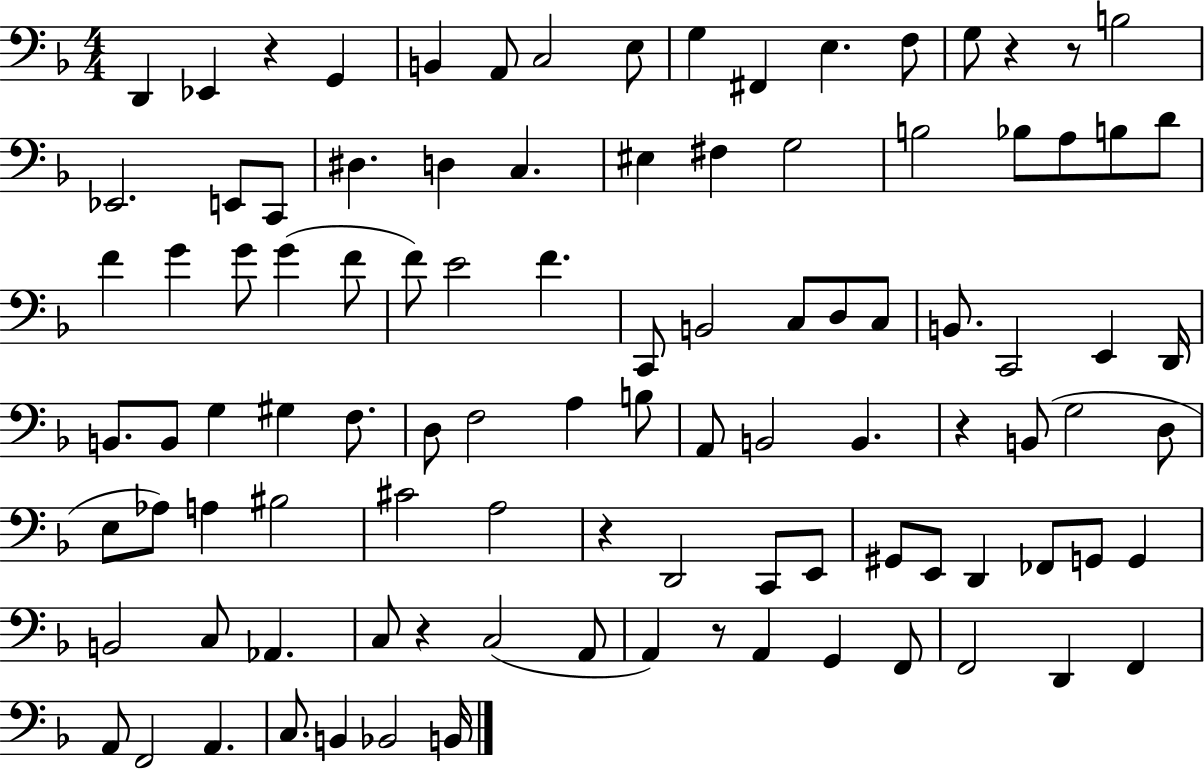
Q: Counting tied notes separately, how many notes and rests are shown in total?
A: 101